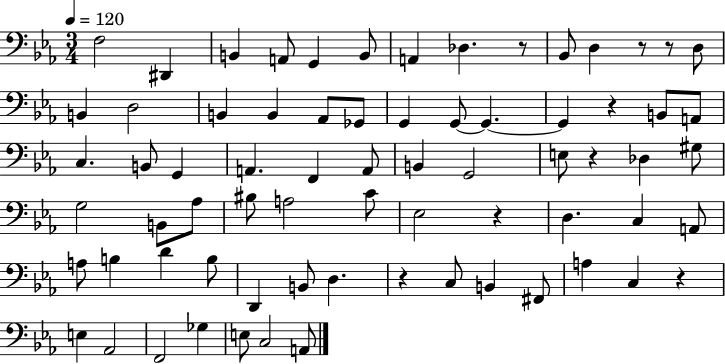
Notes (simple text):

F3/h D#2/q B2/q A2/e G2/q B2/e A2/q Db3/q. R/e Bb2/e D3/q R/e R/e D3/e B2/q D3/h B2/q B2/q Ab2/e Gb2/e G2/q G2/e G2/q. G2/q R/q B2/e A2/e C3/q. B2/e G2/q A2/q. F2/q A2/e B2/q G2/h E3/e R/q Db3/q G#3/e G3/h B2/e Ab3/e B#3/e A3/h C4/e Eb3/h R/q D3/q. C3/q A2/e A3/e B3/q D4/q B3/e D2/q B2/e D3/q. R/q C3/e B2/q F#2/e A3/q C3/q R/q E3/q Ab2/h F2/h Gb3/q E3/e C3/h A2/e